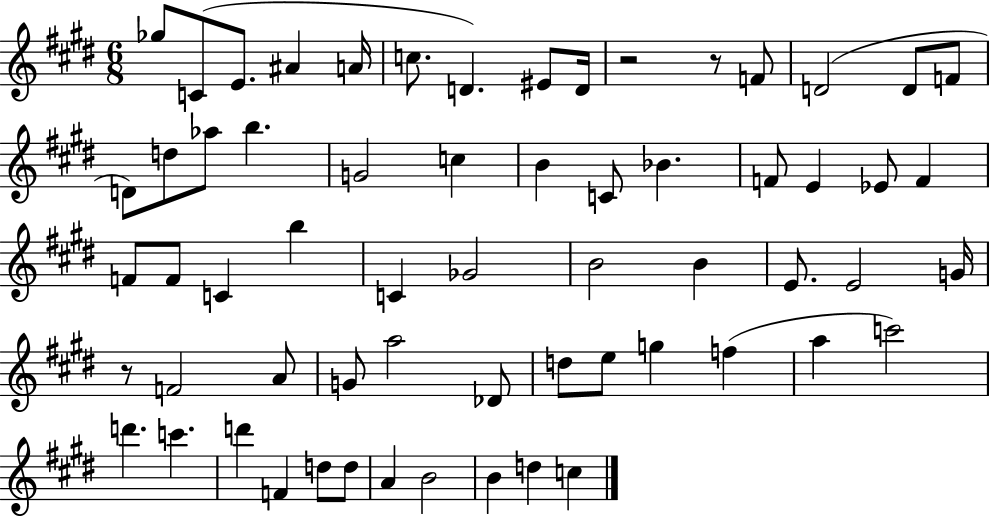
{
  \clef treble
  \numericTimeSignature
  \time 6/8
  \key e \major
  ges''8 c'8( e'8. ais'4 a'16 | c''8. d'4.) eis'8 d'16 | r2 r8 f'8 | d'2( d'8 f'8 | \break d'8) d''8 aes''8 b''4. | g'2 c''4 | b'4 c'8 bes'4. | f'8 e'4 ees'8 f'4 | \break f'8 f'8 c'4 b''4 | c'4 ges'2 | b'2 b'4 | e'8. e'2 g'16 | \break r8 f'2 a'8 | g'8 a''2 des'8 | d''8 e''8 g''4 f''4( | a''4 c'''2) | \break d'''4. c'''4. | d'''4 f'4 d''8 d''8 | a'4 b'2 | b'4 d''4 c''4 | \break \bar "|."
}